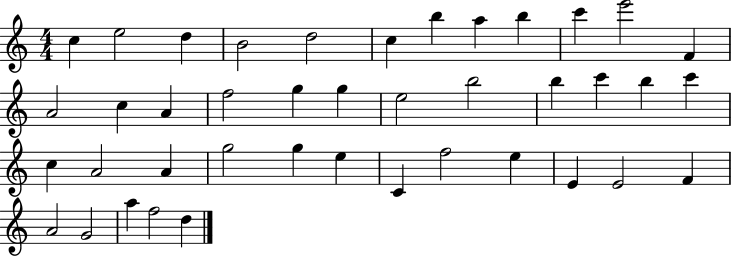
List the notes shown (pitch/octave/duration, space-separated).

C5/q E5/h D5/q B4/h D5/h C5/q B5/q A5/q B5/q C6/q E6/h F4/q A4/h C5/q A4/q F5/h G5/q G5/q E5/h B5/h B5/q C6/q B5/q C6/q C5/q A4/h A4/q G5/h G5/q E5/q C4/q F5/h E5/q E4/q E4/h F4/q A4/h G4/h A5/q F5/h D5/q